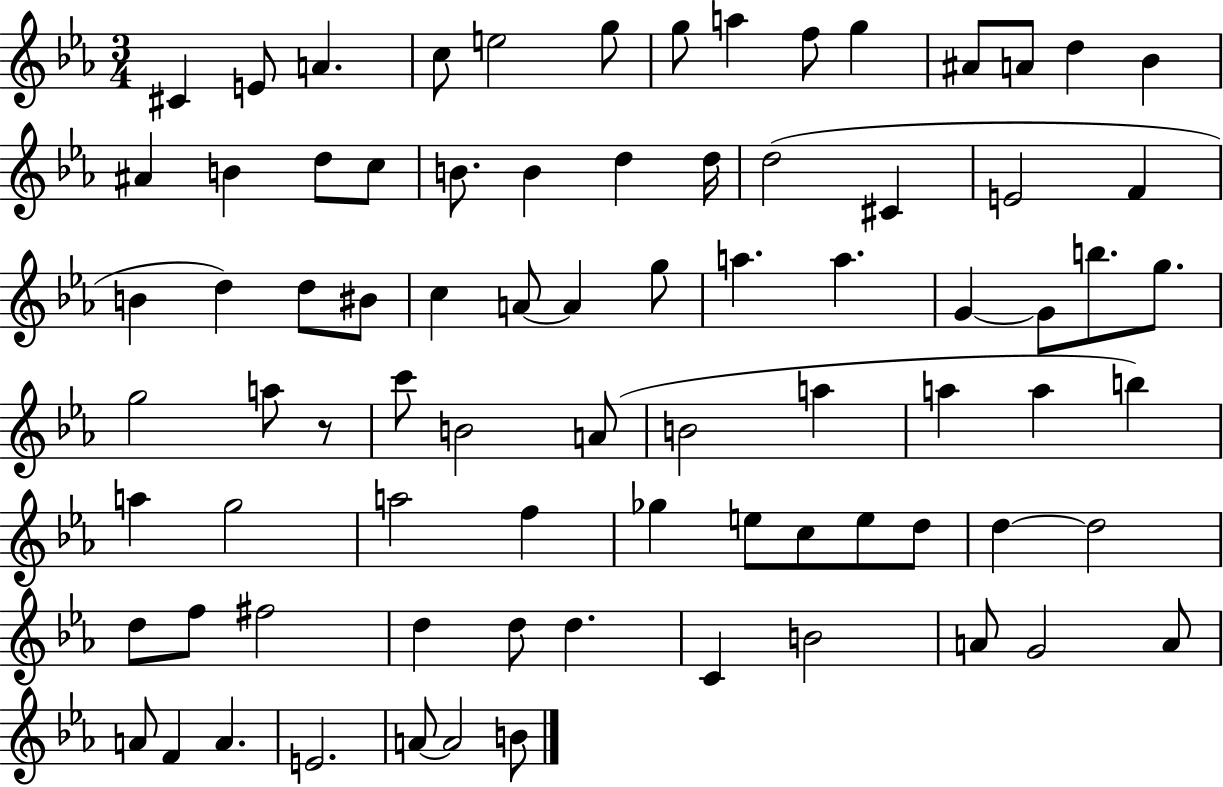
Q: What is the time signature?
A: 3/4